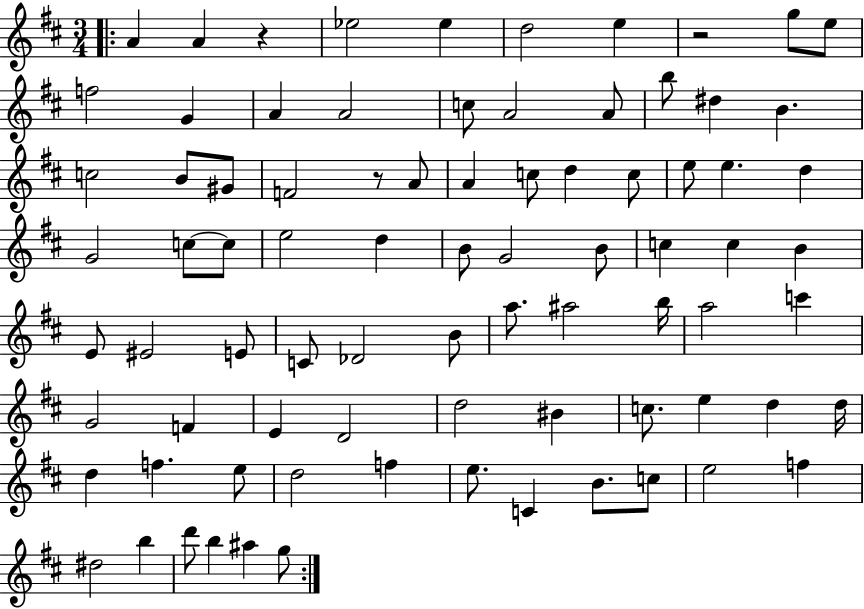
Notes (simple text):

A4/q A4/q R/q Eb5/h Eb5/q D5/h E5/q R/h G5/e E5/e F5/h G4/q A4/q A4/h C5/e A4/h A4/e B5/e D#5/q B4/q. C5/h B4/e G#4/e F4/h R/e A4/e A4/q C5/e D5/q C5/e E5/e E5/q. D5/q G4/h C5/e C5/e E5/h D5/q B4/e G4/h B4/e C5/q C5/q B4/q E4/e E#4/h E4/e C4/e Db4/h B4/e A5/e. A#5/h B5/s A5/h C6/q G4/h F4/q E4/q D4/h D5/h B#4/q C5/e. E5/q D5/q D5/s D5/q F5/q. E5/e D5/h F5/q E5/e. C4/q B4/e. C5/e E5/h F5/q D#5/h B5/q D6/e B5/q A#5/q G5/e